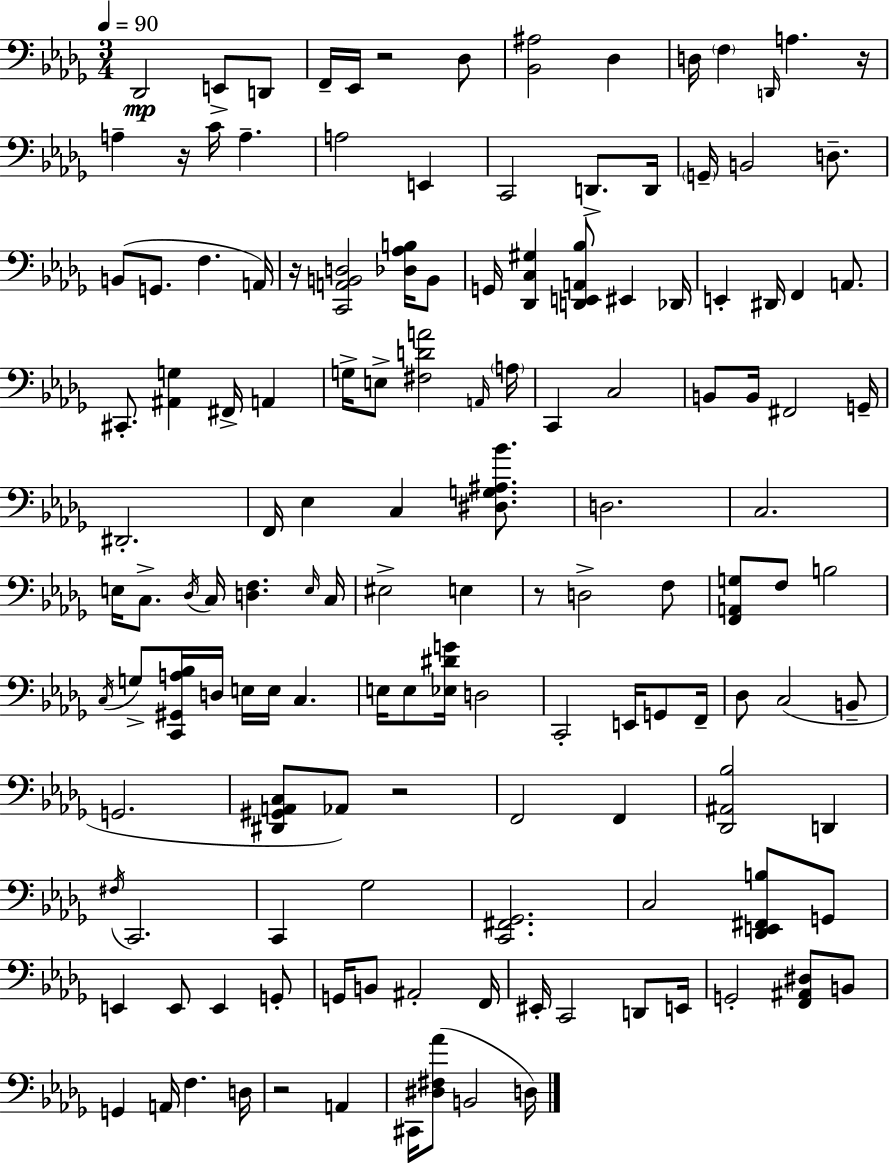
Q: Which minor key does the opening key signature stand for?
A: Bb minor